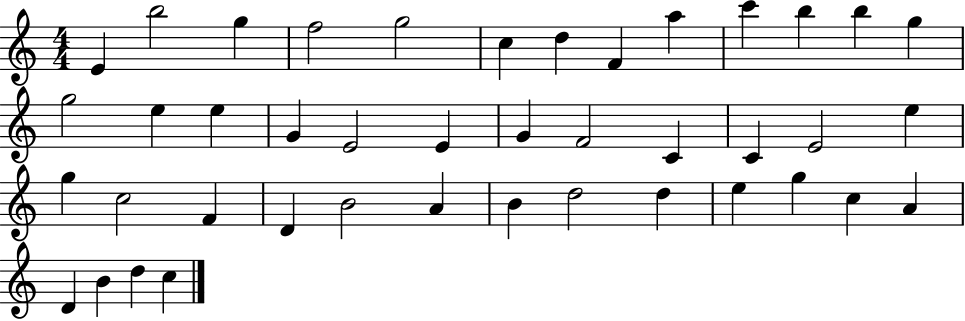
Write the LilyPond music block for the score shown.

{
  \clef treble
  \numericTimeSignature
  \time 4/4
  \key c \major
  e'4 b''2 g''4 | f''2 g''2 | c''4 d''4 f'4 a''4 | c'''4 b''4 b''4 g''4 | \break g''2 e''4 e''4 | g'4 e'2 e'4 | g'4 f'2 c'4 | c'4 e'2 e''4 | \break g''4 c''2 f'4 | d'4 b'2 a'4 | b'4 d''2 d''4 | e''4 g''4 c''4 a'4 | \break d'4 b'4 d''4 c''4 | \bar "|."
}